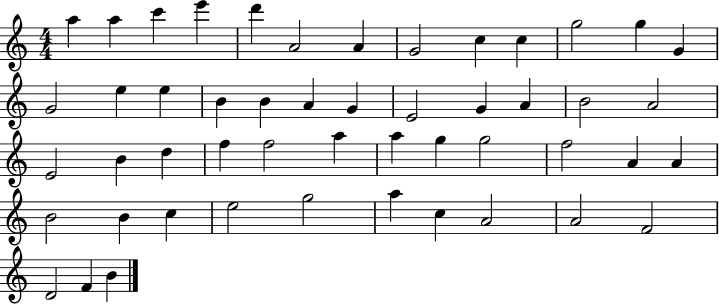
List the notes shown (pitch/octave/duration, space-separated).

A5/q A5/q C6/q E6/q D6/q A4/h A4/q G4/h C5/q C5/q G5/h G5/q G4/q G4/h E5/q E5/q B4/q B4/q A4/q G4/q E4/h G4/q A4/q B4/h A4/h E4/h B4/q D5/q F5/q F5/h A5/q A5/q G5/q G5/h F5/h A4/q A4/q B4/h B4/q C5/q E5/h G5/h A5/q C5/q A4/h A4/h F4/h D4/h F4/q B4/q